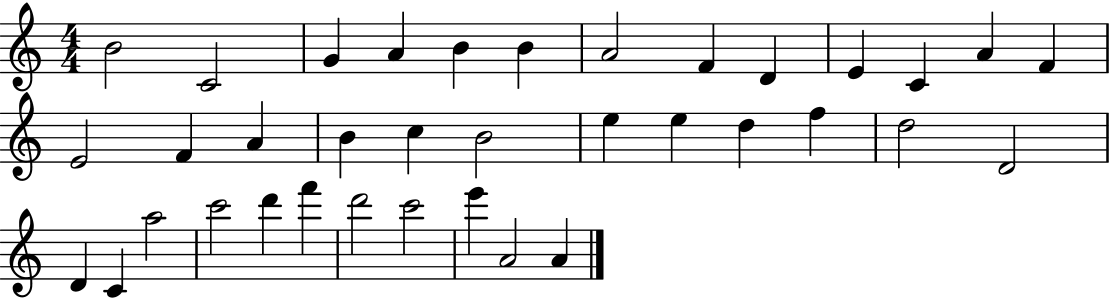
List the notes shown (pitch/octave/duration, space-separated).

B4/h C4/h G4/q A4/q B4/q B4/q A4/h F4/q D4/q E4/q C4/q A4/q F4/q E4/h F4/q A4/q B4/q C5/q B4/h E5/q E5/q D5/q F5/q D5/h D4/h D4/q C4/q A5/h C6/h D6/q F6/q D6/h C6/h E6/q A4/h A4/q